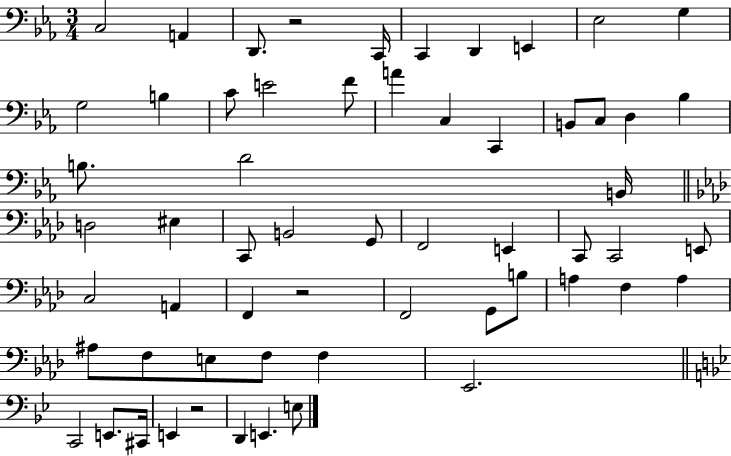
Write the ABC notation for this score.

X:1
T:
M:3/4
L:1/8
K:Eb clef=bass
C,4 =A,,2 | D,,3/2 z4 C,,/2 | C,,2 D,,2 =E,,2 | E,4 G,2 |
G,4 =B,2 | C =E4 F | =A2 C,2 C,,2 | =B,, C, D,2 _B,2 |
=B,3/2 D4 =B,,/2 ||
K:Ab clef=bass
=D,4 ^E,2 | C,, =B,,4 G,, | F,,4 =E,,2 | C,, C,,4 =E,, |
C,4 =A,,2 | F,,2 z4 | F,,4 G,, =B, | =A,2 F,2 =A,2 |
^A, F, =E, F, F,2 | E,,6 ||
K:Bb clef=bass
C,,4 =E,,3/2 ^C,,/2 | =E,,2 z4 | D,,2 =E,,3 =E, |]